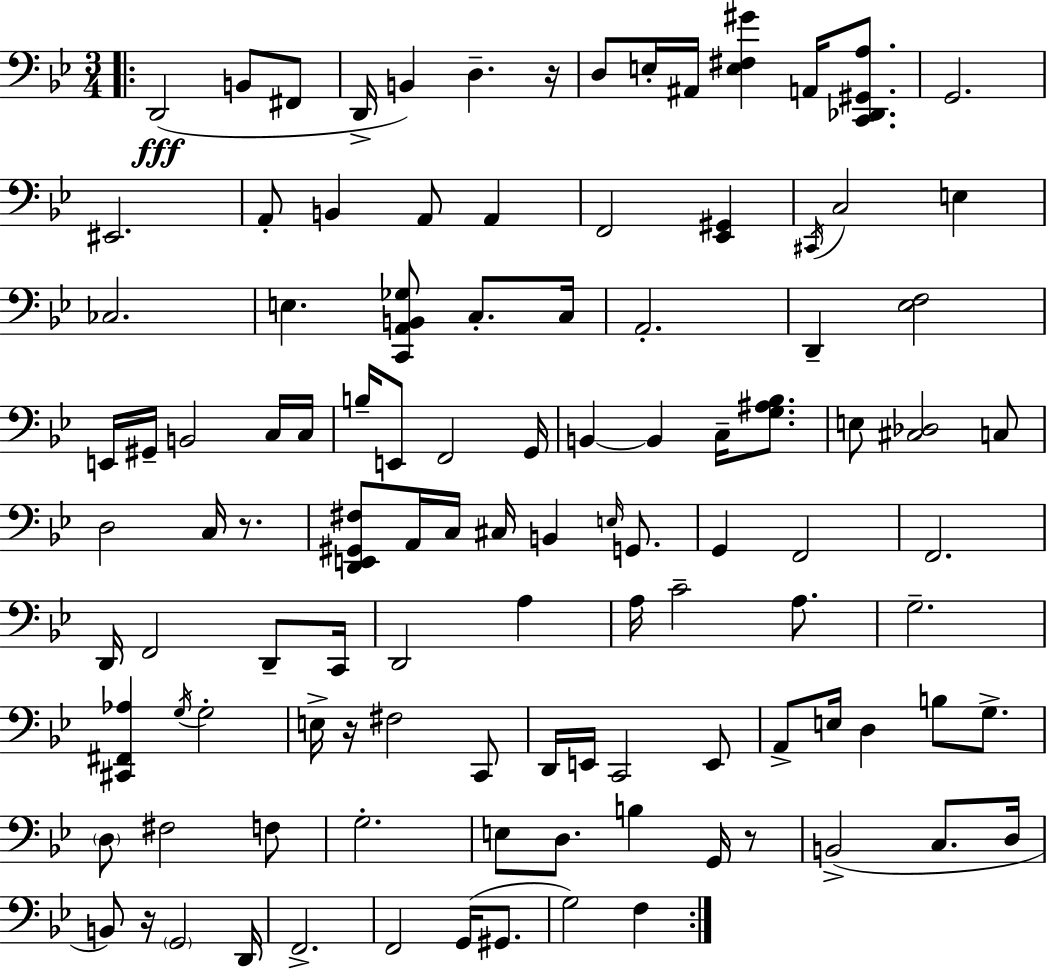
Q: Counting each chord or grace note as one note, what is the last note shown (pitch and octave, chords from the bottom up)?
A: F3